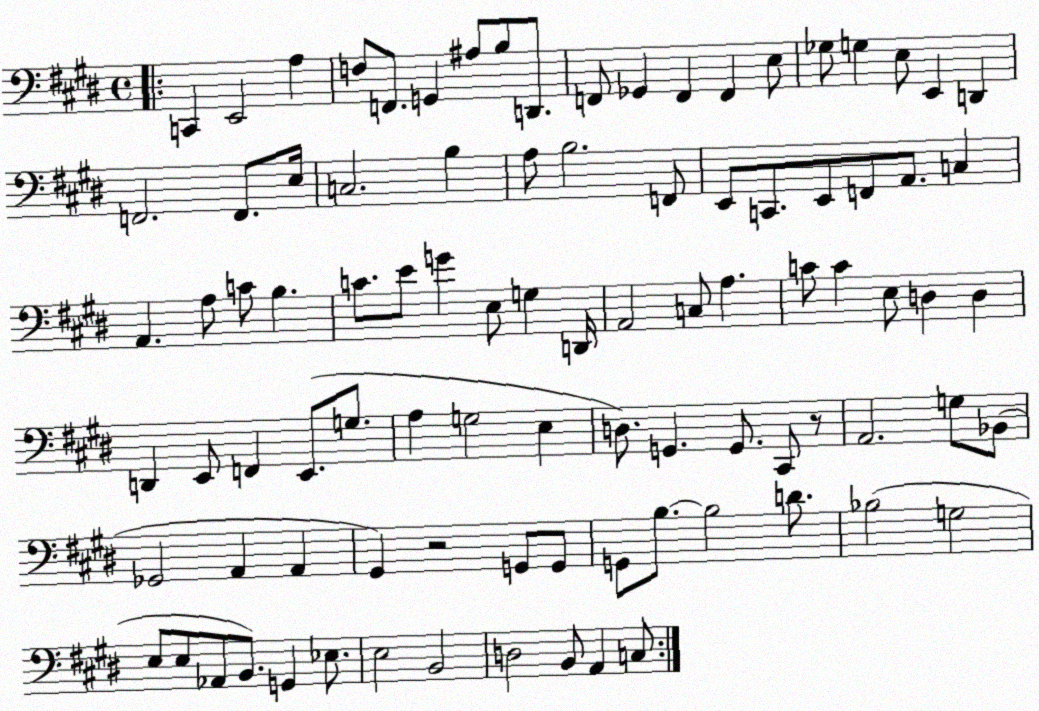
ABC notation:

X:1
T:
M:C
L:1/8
K:E clef=bass
|: =C,,2 E,,4 A,2 | =F, =F,,3/2 =G,,2 ^A, B, =D,,3/2 | =F,, _G,,2 =F,,2 =F,,2 E, | _G, =G,2 E, E,,2 =D,,2 |
=F,,6 =F,,3/2 E,/2 | =C,6 B,2 | A, B,6 =F,, | E,, =C,,3/2 E,, =F,, A,,3/2 =C,2 |
A,,3 A, =C B,3 | =C3/2 E =G2 E, =G,2 =D,,/2 | A,,4 =C, A,3 | =C =C2 E, =D,2 =D,2 |
=D,,2 E,, =F,,2 (E,,3/2 =G,3/2 | A,2 =G,4 E,2 | =D,3/2) =G,,3 =G,,3/2 C,, z | A,,6 =G, (_B,, |
_G,,4 A,,2 A,,2 | G,,2) z4 =G,, =G,, | =G,, B,3/2- B,4 =D3/2 | (_B,4 =G,4 |
E, E, _A,, B,,3/2) =G,,2 _E,3/2 | E,4 B,,4 | =D,4 B,, A,,2 =C, :|